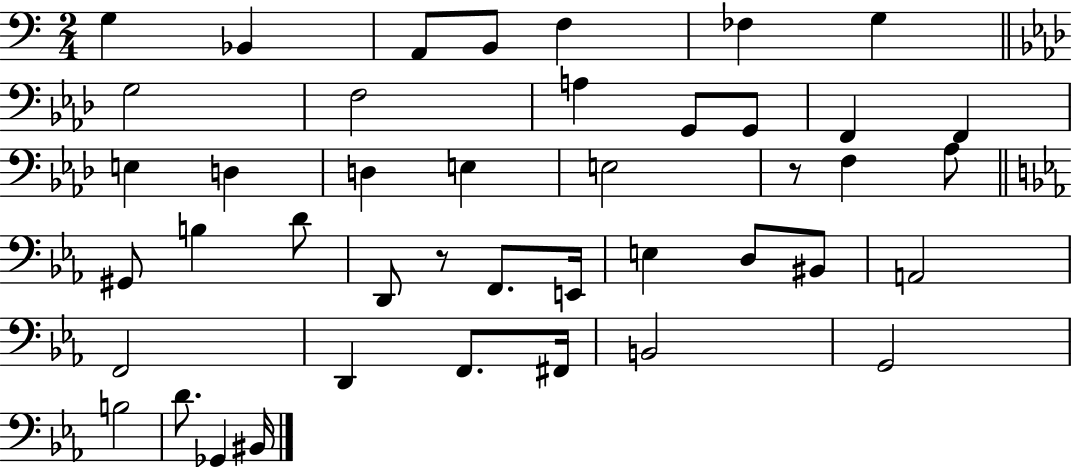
{
  \clef bass
  \numericTimeSignature
  \time 2/4
  \key c \major
  g4 bes,4 | a,8 b,8 f4 | fes4 g4 | \bar "||" \break \key aes \major g2 | f2 | a4 g,8 g,8 | f,4 f,4 | \break e4 d4 | d4 e4 | e2 | r8 f4 aes8 | \break \bar "||" \break \key ees \major gis,8 b4 d'8 | d,8 r8 f,8. e,16 | e4 d8 bis,8 | a,2 | \break f,2 | d,4 f,8. fis,16 | b,2 | g,2 | \break b2 | d'8. ges,4 bis,16 | \bar "|."
}